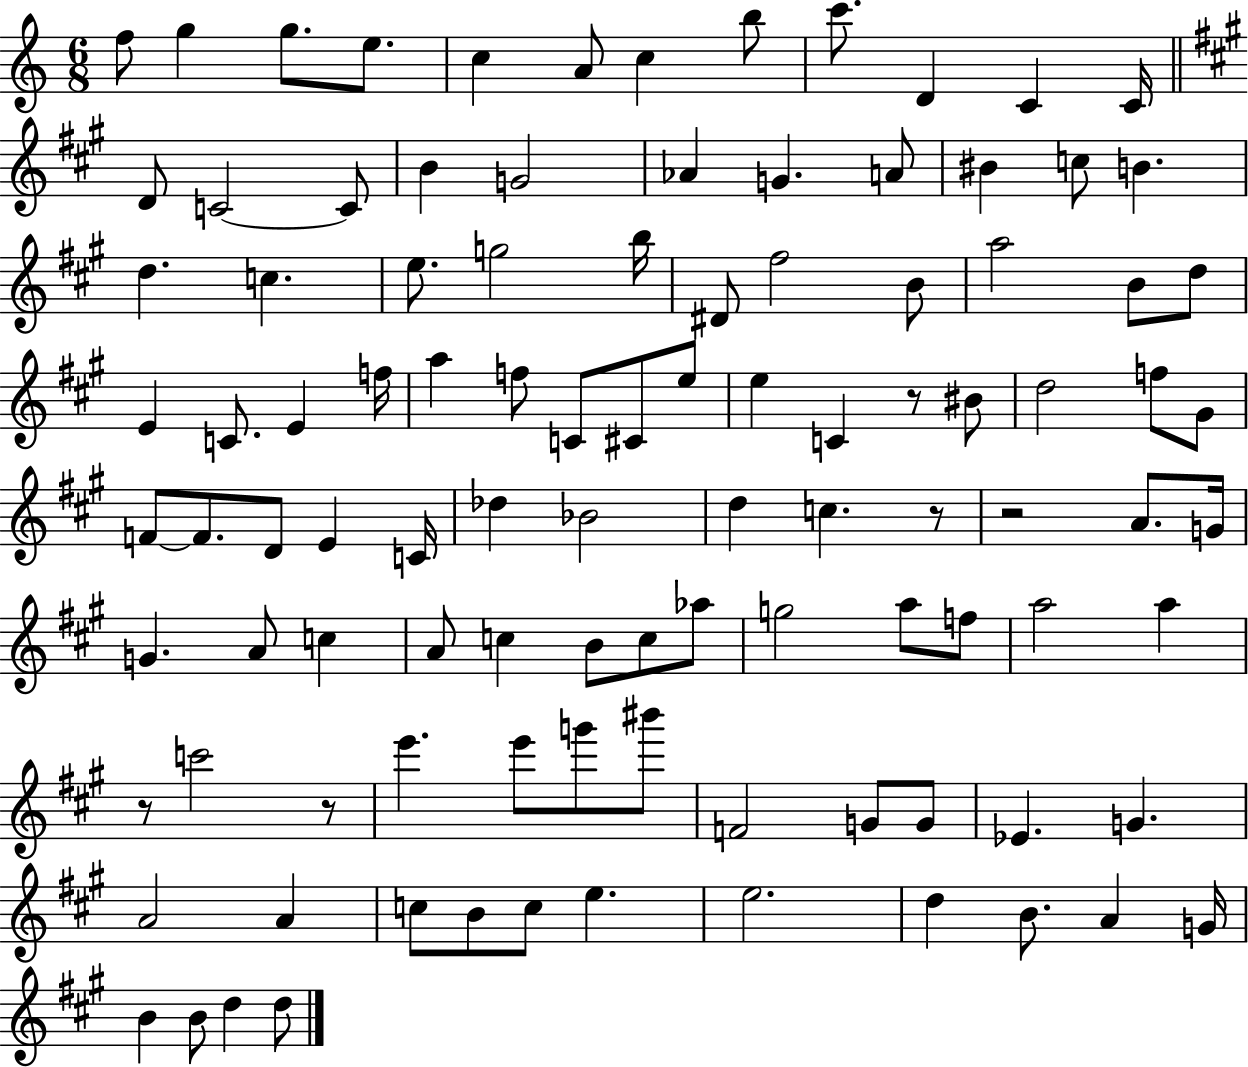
F5/e G5/q G5/e. E5/e. C5/q A4/e C5/q B5/e C6/e. D4/q C4/q C4/s D4/e C4/h C4/e B4/q G4/h Ab4/q G4/q. A4/e B#4/q C5/e B4/q. D5/q. C5/q. E5/e. G5/h B5/s D#4/e F#5/h B4/e A5/h B4/e D5/e E4/q C4/e. E4/q F5/s A5/q F5/e C4/e C#4/e E5/e E5/q C4/q R/e B#4/e D5/h F5/e G#4/e F4/e F4/e. D4/e E4/q C4/s Db5/q Bb4/h D5/q C5/q. R/e R/h A4/e. G4/s G4/q. A4/e C5/q A4/e C5/q B4/e C5/e Ab5/e G5/h A5/e F5/e A5/h A5/q R/e C6/h R/e E6/q. E6/e G6/e B#6/e F4/h G4/e G4/e Eb4/q. G4/q. A4/h A4/q C5/e B4/e C5/e E5/q. E5/h. D5/q B4/e. A4/q G4/s B4/q B4/e D5/q D5/e